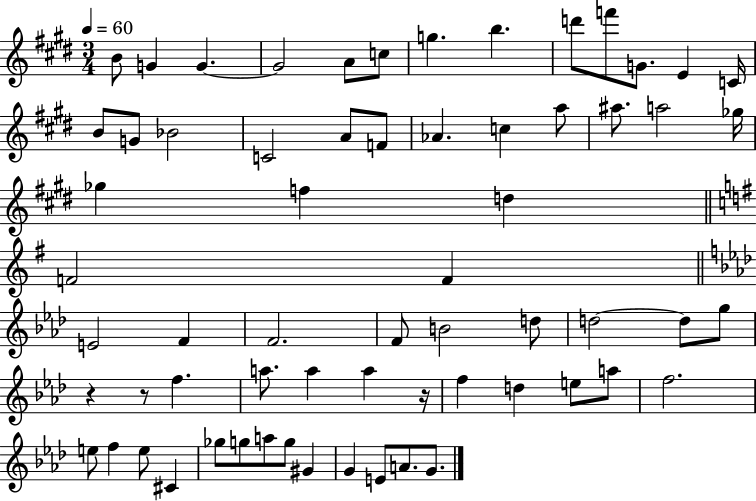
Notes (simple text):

B4/e G4/q G4/q. G4/h A4/e C5/e G5/q. B5/q. D6/e F6/e G4/e. E4/q C4/s B4/e G4/e Bb4/h C4/h A4/e F4/e Ab4/q. C5/q A5/e A#5/e. A5/h Gb5/s Gb5/q F5/q D5/q F4/h F4/q E4/h F4/q F4/h. F4/e B4/h D5/e D5/h D5/e G5/e R/q R/e F5/q. A5/e. A5/q A5/q R/s F5/q D5/q E5/e A5/e F5/h. E5/e F5/q E5/e C#4/q Gb5/e G5/e A5/e G5/e G#4/q G4/q E4/e A4/e. G4/e.